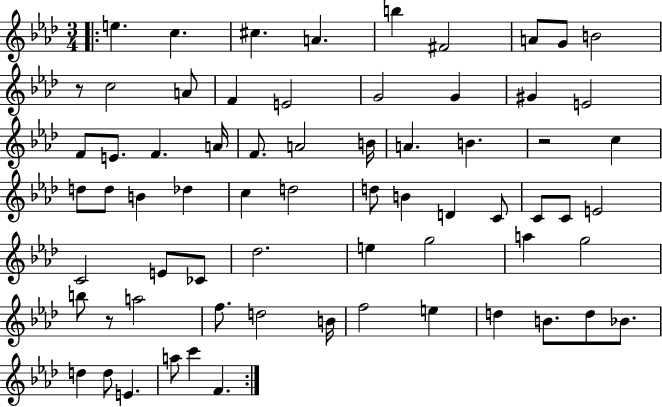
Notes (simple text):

E5/q. C5/q. C#5/q. A4/q. B5/q F#4/h A4/e G4/e B4/h R/e C5/h A4/e F4/q E4/h G4/h G4/q G#4/q E4/h F4/e E4/e. F4/q. A4/s F4/e. A4/h B4/s A4/q. B4/q. R/h C5/q D5/e D5/e B4/q Db5/q C5/q D5/h D5/e B4/q D4/q C4/e C4/e C4/e E4/h C4/h E4/e Cb4/e Db5/h. E5/q G5/h A5/q G5/h B5/e R/e A5/h F5/e. D5/h B4/s F5/h E5/q D5/q B4/e. D5/e Bb4/e. D5/q D5/e E4/q. A5/e C6/q F4/q.